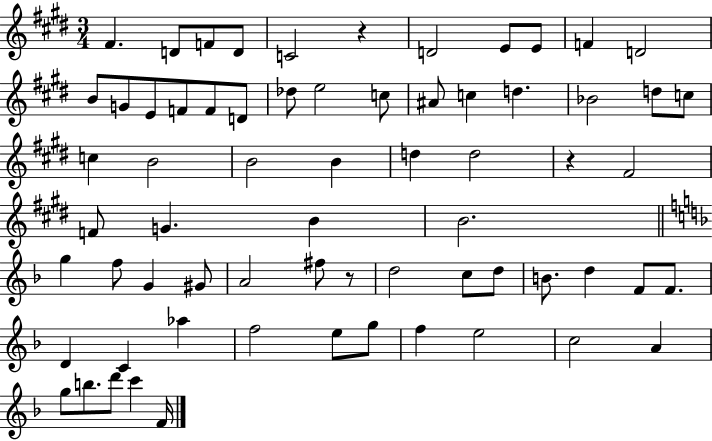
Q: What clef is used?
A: treble